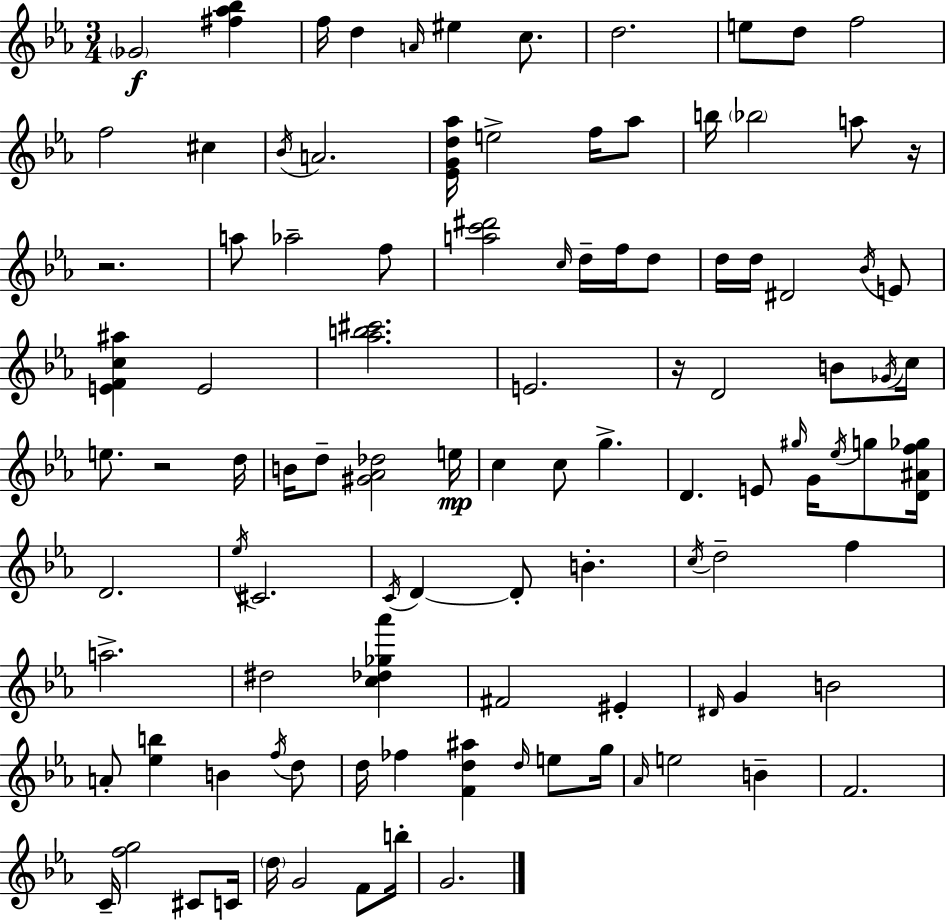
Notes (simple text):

Gb4/h [F#5,Ab5,Bb5]/q F5/s D5/q {A4/s} E#5/q C5/e. D5/h. E5/e D5/e F5/h F5/h C#5/q {Bb4/s} A4/h. [Eb4,G4,D5,Ab5]/s E5/h F5/s Ab5/e B5/s Bb5/h A5/e R/s R/h. A5/e Ab5/h F5/e [A5,C6,D#6]/h {C5/s} D5/s F5/s D5/e D5/s D5/s D#4/h {Bb4/s} E4/e [E4,F4,C5,A#5]/q E4/h [Ab5,B5,C#6]/h. E4/h. R/s D4/h B4/e {Gb4/s} C5/s E5/e. R/h D5/s B4/s D5/e [G#4,Ab4,Db5]/h E5/s C5/q C5/e G5/q. D4/q. E4/e {G#5/s} G4/s {Eb5/s} G5/e [D4,A#4,F5,Gb5]/s D4/h. {Eb5/s} C#4/h. {C4/s} D4/q D4/e B4/q. {C5/s} D5/h F5/q A5/h. D#5/h [C5,Db5,Gb5,Ab6]/q F#4/h E#4/q {D#4/s} G4/q B4/h A4/e [Eb5,B5]/q B4/q {F5/s} D5/e D5/s Fb5/q [F4,D5,A#5]/q {D5/s} E5/e G5/s {Ab4/s} E5/h B4/q F4/h. C4/s [F5,G5]/h C#4/e C4/s D5/s G4/h F4/e B5/s G4/h.